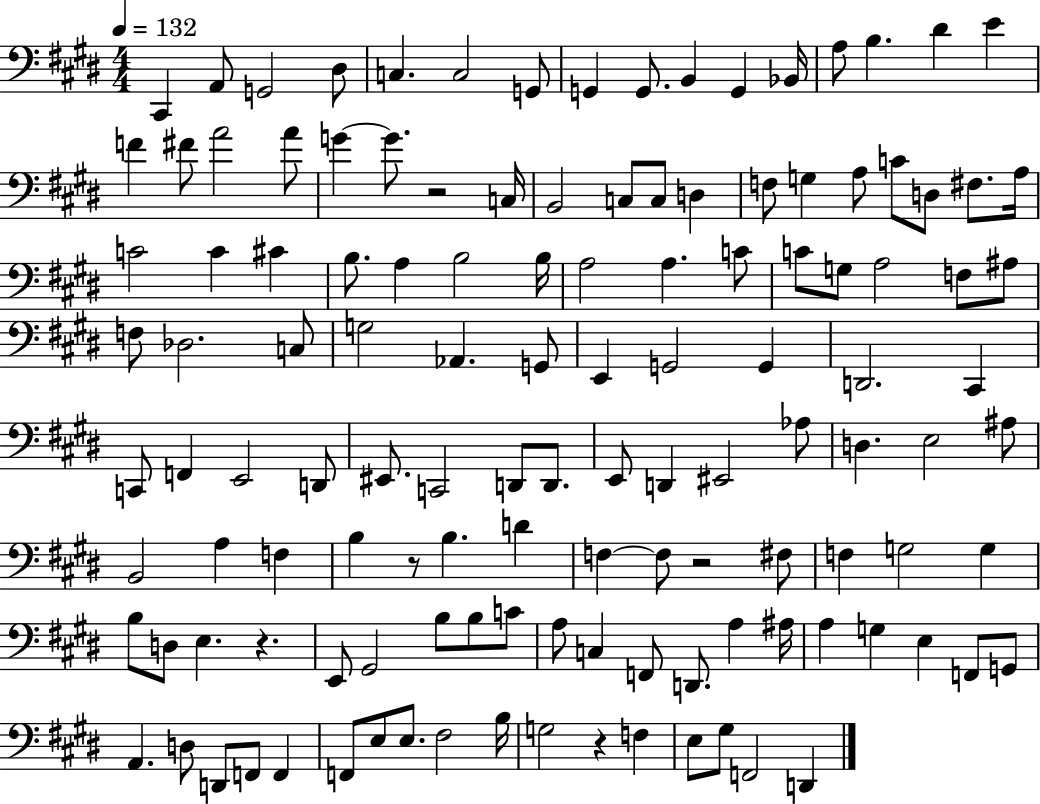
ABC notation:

X:1
T:
M:4/4
L:1/8
Q:1/4=132
K:E clef=bass
C,,2 A,, =G,,4 D, | =C,3 =C,4 =G,, | =G,,2 =G,,3/2 B,,2 =G,,2 _B,,/2 | A, B,3 D2 E2 |
=F2 ^F A4 A | =G2- =G3/2 z4 =C,/2 | B,,4 =C, =C, =D,2 | =F, =G,2 A, =C =D, ^F,3/2 A,/2 |
=C4 =C2 ^C2 | B,3/2 A,2 B,4 B,/2 | A,4 A,3 =C | =C =G, A,4 =F, ^A, |
=F, _D,6 =C, | =G,4 _A,,3 =G,, | E,,2 =G,,4 =G,,2 | =D,,6 C,,2 |
=C,, =F,,2 E,,4 =D,, | ^E,,3/2 =C,,4 =D,, =D,,3/2 | E,, =D,,2 ^E,,4 _A, | =D,3 E,4 ^A, |
B,,4 A,2 =F,2 | B,2 z B,3 =D2 | =F,2- =F, z4 ^F, | =F,2 =G,4 =G,2 |
B, =D, E,3 z3 | E,, G,,4 B, B, =C | A, =C,2 =F,, =D,,3/2 A,2 ^A,/2 | A,2 =G,2 E,2 =F,, =G,, |
A,,3 =D, =D,, =F,, =F,,2 | =F,, E, E,3/2 ^F,4 B,/2 | =G,4 z2 =F,2 | E, G, =F,,4 =D,,2 |]